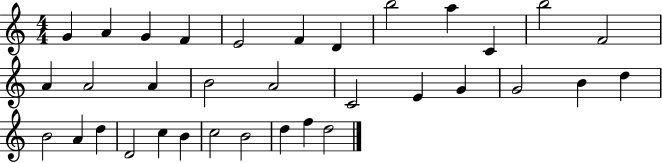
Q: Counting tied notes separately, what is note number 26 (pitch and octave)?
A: D5